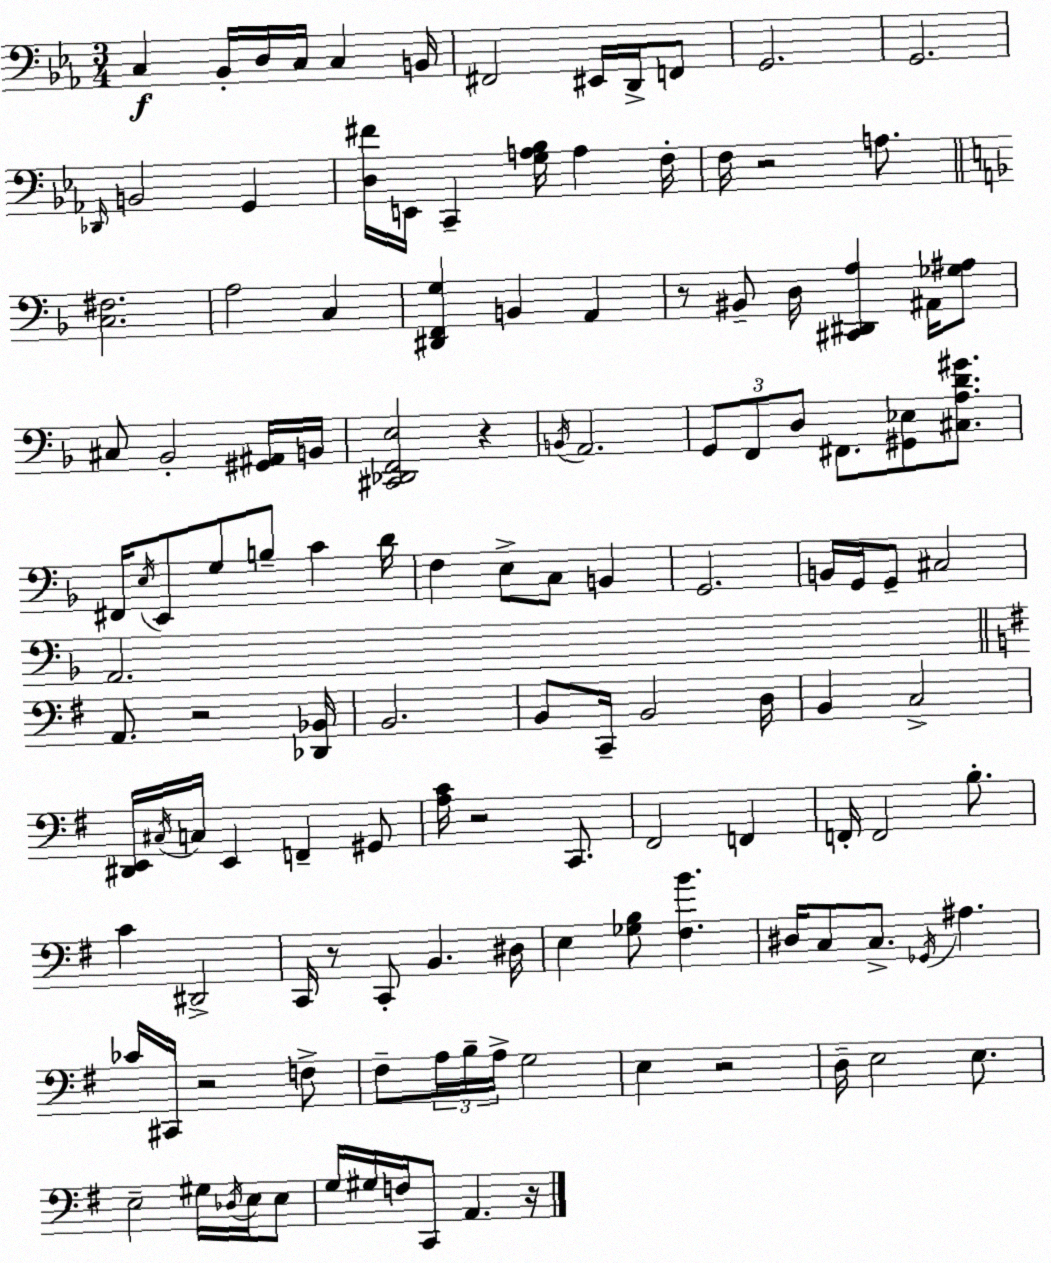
X:1
T:
M:3/4
L:1/8
K:Cm clef=bass
!f!C,2 .B,,/2 D,/2 C,/2 C,2 =B,,/2 | ^F,,4 ^E,,/2 !accent!D,,/2 =F,, | G,,6 | G,,6 |
{_D,,/2} =B,,4 G,,2 | [D,^F]/2 =E,,/2 !tenuto!C,,2 [G,=A,B,]/2 =A,2 .=F,/2 | F,/2 z4 =A,3/2 ||
K:Dm clef=bass
[C,^F,]6 | A,4 C,2 | [^D,,F,,G,]2 =B,,2 A,,2 | z !tenuto!^B,, D,/2 [^C,,^D,,A,]2 ^A,,/2 [_G,^A,] |
^C, .B,,4 [^G,,^A,,]/2 =B,,/2 | [^C,,_D,,F,,E,]4 z2 | {/=B,,/2} A,,6 | (3G,, F,, D, ^F,,3/2 [^G,,_E,] [^C,A,D^G]3/2 |
^F,,/2 {/E,/2} E,, G, !tenuto!=B, C2 D/2 | F,2 !accent!E, C, =B,,2 | G,,6 | =B,,/2 G,,/2 !tenuto!G,, ^C,4 |
A,,6 ||
K:G clef=bass
A,,3/2 z4 [_D,,_B,,]/2 | B,,6 | B,, !tenuto!C,,/2 B,,4 D,/2 | B,,2 !accent!C,4 |
[^D,,E,,]/2 {/^C,/2} =C,/2 E,,2 !tenuto!=F,,2 ^G,, | [A,C]/2 z4 C,,3/2 | F,,4 =F,,2 | .=F,,/2 =F,,4 .B,3/2 |
C2 !accent!^D,,4 | C,,/2 z .C,, B,,3 ^D,/2 | E,2 [_G,B,] [F,B]3 | ^D,/2 C, !accent!C,3/2 {/_G,,/2} ^A,3 |
_C/2 ^C,,/2 z4 !accent!=F, | !tenuto!F, (3A,/2 !tenuto!B,/2 !accent!A,/2 G,4 | E,2 z4 | !tenuto!D,/2 E,4 E,3/2 |
!tenuto!E,4 ^G,/2 {/_D,/2} E,/2 E, | G,/2 ^G,/2 =F,/2 C,, A,,3 z/2 |]